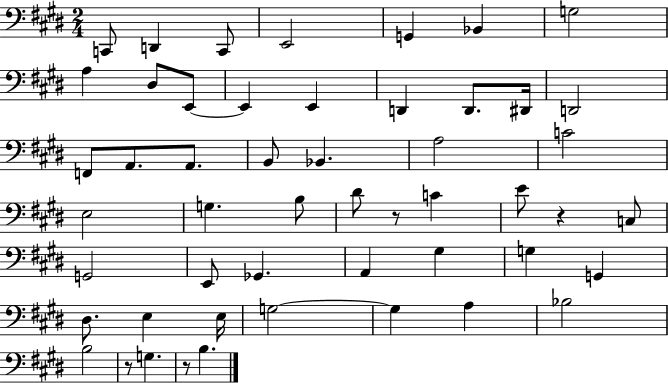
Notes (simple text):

C2/e D2/q C2/e E2/h G2/q Bb2/q G3/h A3/q D#3/e E2/e E2/q E2/q D2/q D2/e. D#2/s D2/h F2/e A2/e. A2/e. B2/e Bb2/q. A3/h C4/h E3/h G3/q. B3/e D#4/e R/e C4/q E4/e R/q C3/e G2/h E2/e Gb2/q. A2/q G#3/q G3/q G2/q D#3/e. E3/q E3/s G3/h G3/q A3/q Bb3/h B3/h R/e G3/q. R/e B3/q.